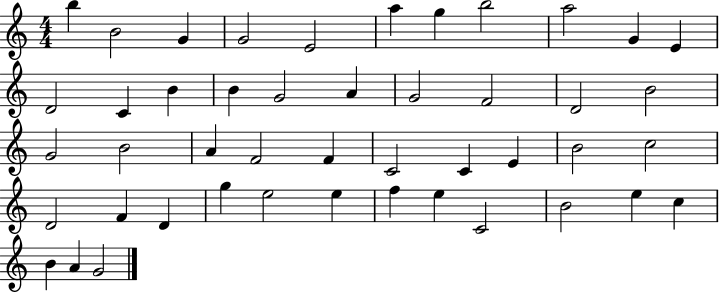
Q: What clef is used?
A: treble